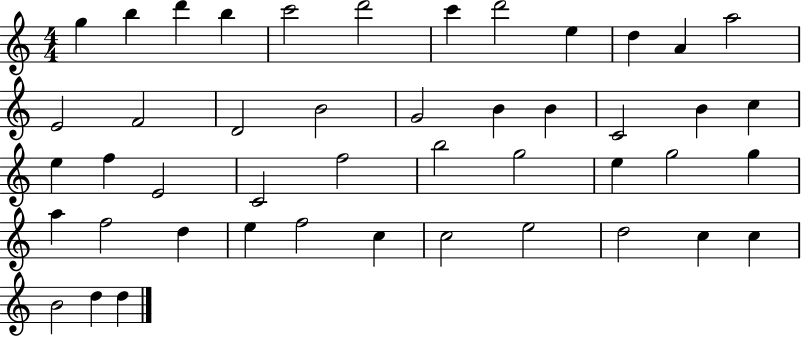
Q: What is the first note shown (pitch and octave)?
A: G5